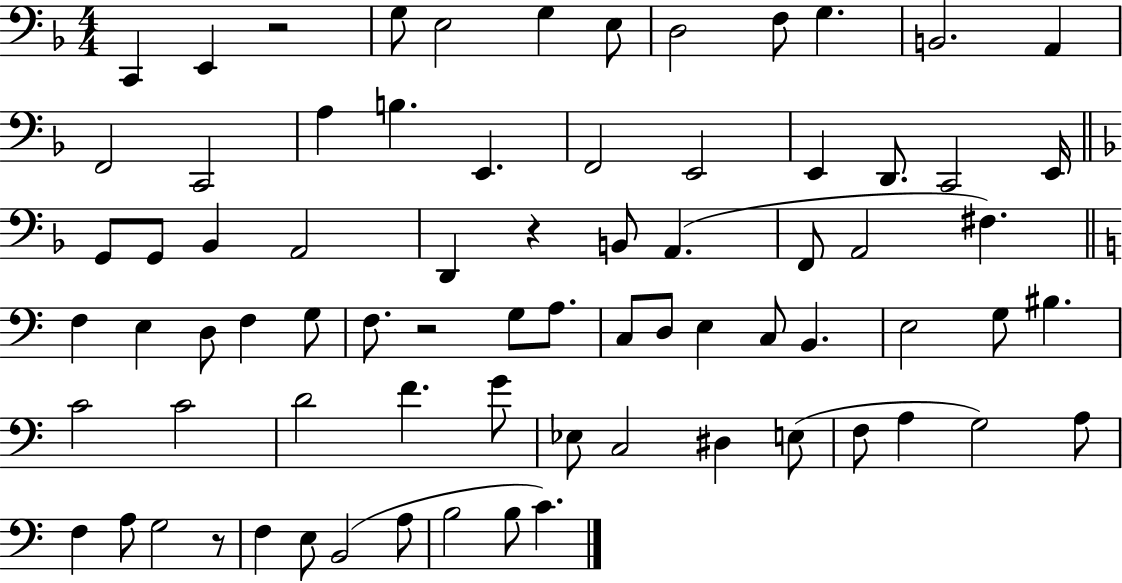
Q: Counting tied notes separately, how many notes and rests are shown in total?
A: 75